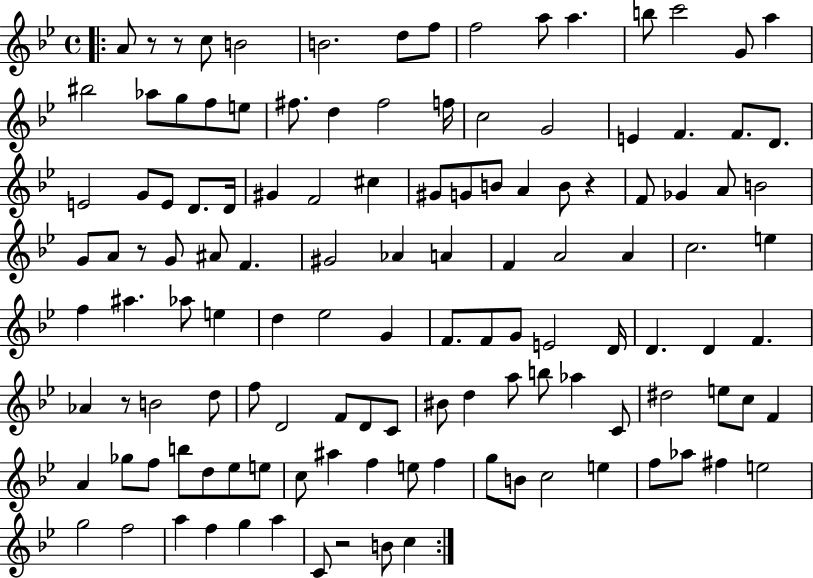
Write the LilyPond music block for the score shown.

{
  \clef treble
  \time 4/4
  \defaultTimeSignature
  \key bes \major
  \repeat volta 2 { \bar ".|:" a'8 r8 r8 c''8 b'2 | b'2. d''8 f''8 | f''2 a''8 a''4. | b''8 c'''2 g'8 a''4 | \break bis''2 aes''8 g''8 f''8 e''8 | fis''8. d''4 fis''2 f''16 | c''2 g'2 | e'4 f'4. f'8. d'8. | \break e'2 g'8 e'8 d'8. d'16 | gis'4 f'2 cis''4 | gis'8 g'8 b'8 a'4 b'8 r4 | f'8 ges'4 a'8 b'2 | \break g'8 a'8 r8 g'8 ais'8 f'4. | gis'2 aes'4 a'4 | f'4 a'2 a'4 | c''2. e''4 | \break f''4 ais''4. aes''8 e''4 | d''4 ees''2 g'4 | f'8. f'8 g'8 e'2 d'16 | d'4. d'4 f'4. | \break aes'4 r8 b'2 d''8 | f''8 d'2 f'8 d'8 c'8 | bis'8 d''4 a''8 b''8 aes''4 c'8 | dis''2 e''8 c''8 f'4 | \break a'4 ges''8 f''8 b''8 d''8 ees''8 e''8 | c''8 ais''4 f''4 e''8 f''4 | g''8 b'8 c''2 e''4 | f''8 aes''8 fis''4 e''2 | \break g''2 f''2 | a''4 f''4 g''4 a''4 | c'8 r2 b'8 c''4 | }
}